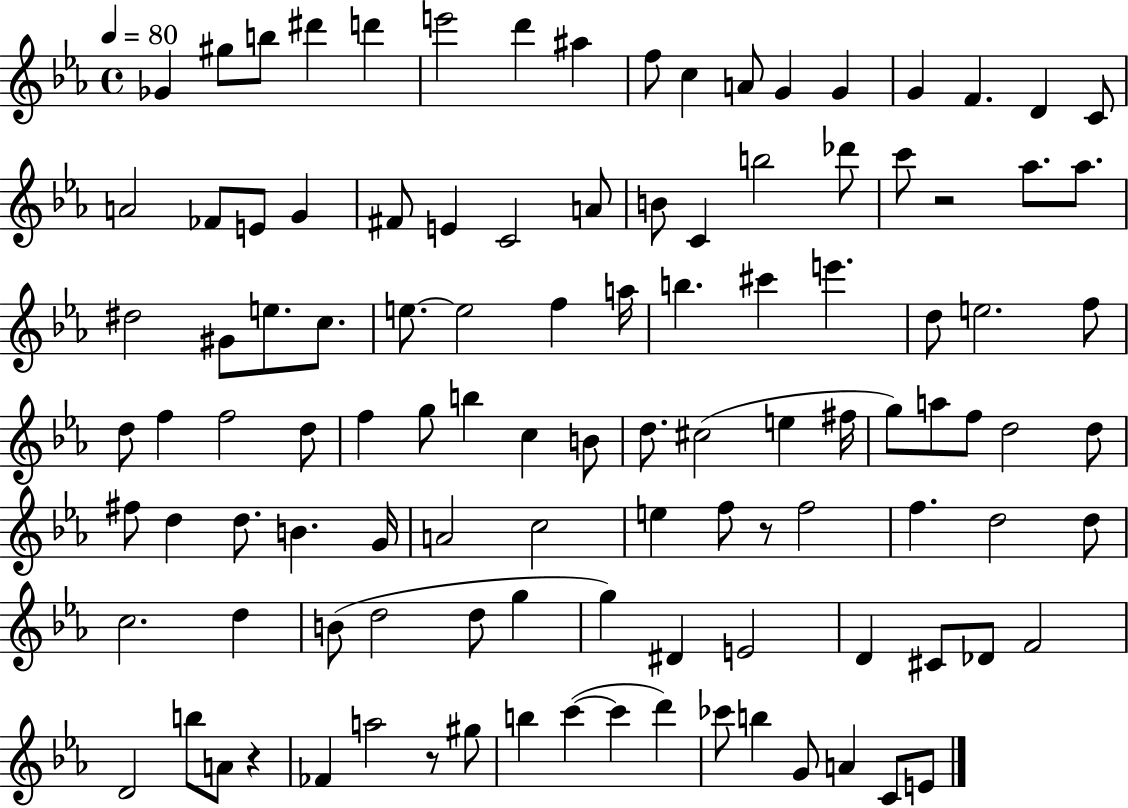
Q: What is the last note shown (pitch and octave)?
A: E4